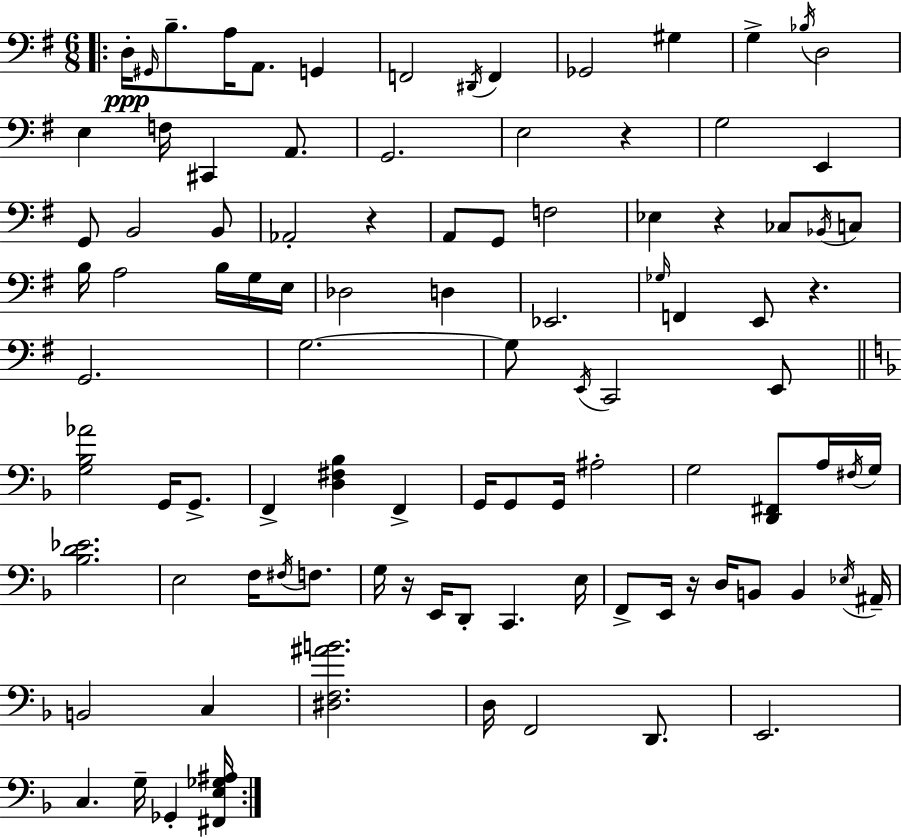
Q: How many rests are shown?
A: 6